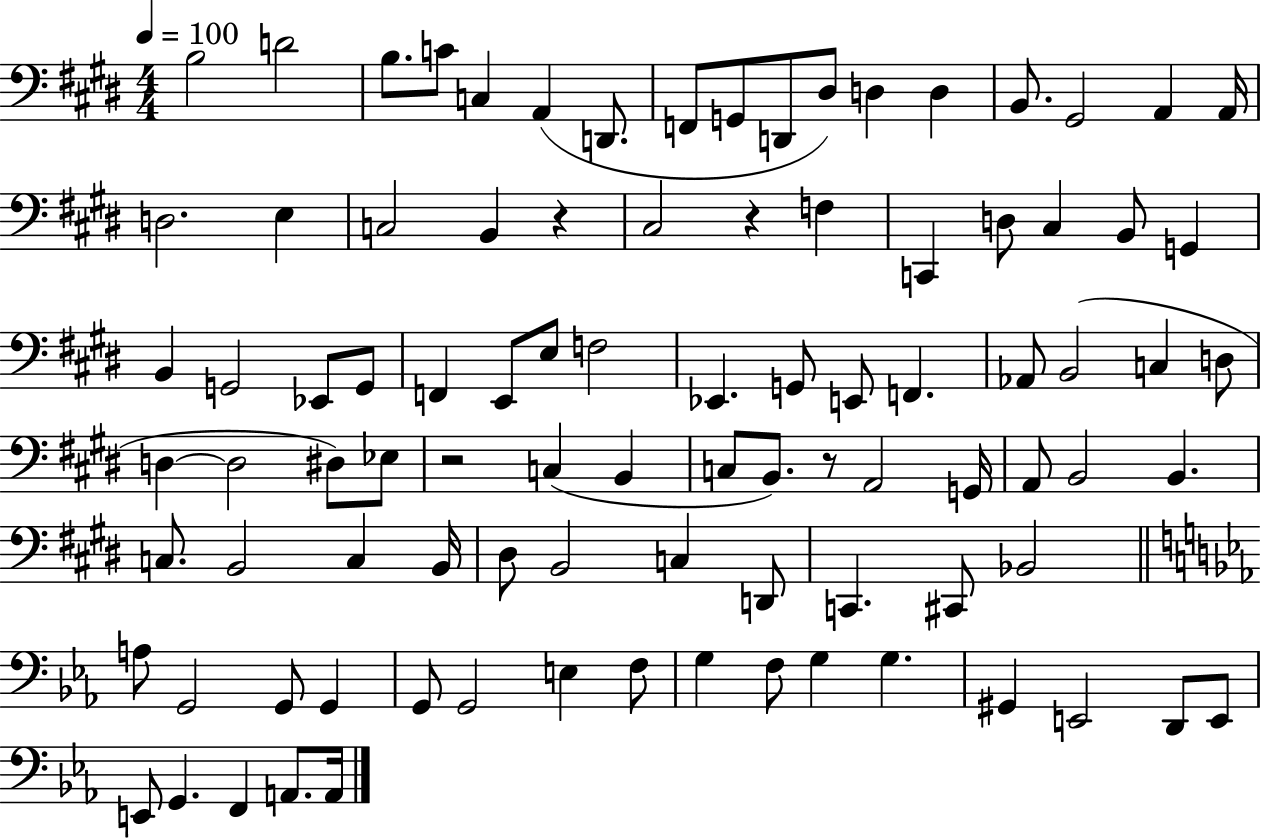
X:1
T:
M:4/4
L:1/8
Q:1/4=100
K:E clef=bass
B,4 =D4 | B,3/2 =C =C,2 (A,,2 =D,,3/2 | =F,, =G,, =D,, ^D,) =D,2 =D,2 | B,,3/2 G,,4 A,,2 A,,/2 |
=D,6 E,2 | =C,4 B,,2 z2 | C,4 z2 =F,2 | =C,,2 =D, ^C,2 B,, =G,,2 |
B,,2 =G,,4 _E,, =G,, | =F,,2 E,, E, =F,4 | _E,,3 =G,, =E,, =F,,3 | _A,, (B,,4 =C,2 =D, |
=D,2- =D,4 ^D,) _E, | z4 (=C,2 B,,2 | =C, B,,3/2) z A,,4 =G,,/2 | A,, B,,4 B,,3 |
=C,3/2 B,,4 =C,2 B,,/2 | D, B,,4 =C,2 =D,, | =C,,3 ^C,, _B,,4 ||
K:Eb clef=bass
=A, G,,4 G,, G,,2 | G,, G,,4 =E,2 F, | G,2 F, G,2 G,3 | ^G,,2 =E,,4 D,, =E,, |
=E,, G,,3 F,,2 =A,,3/2 =A,,/2 |]